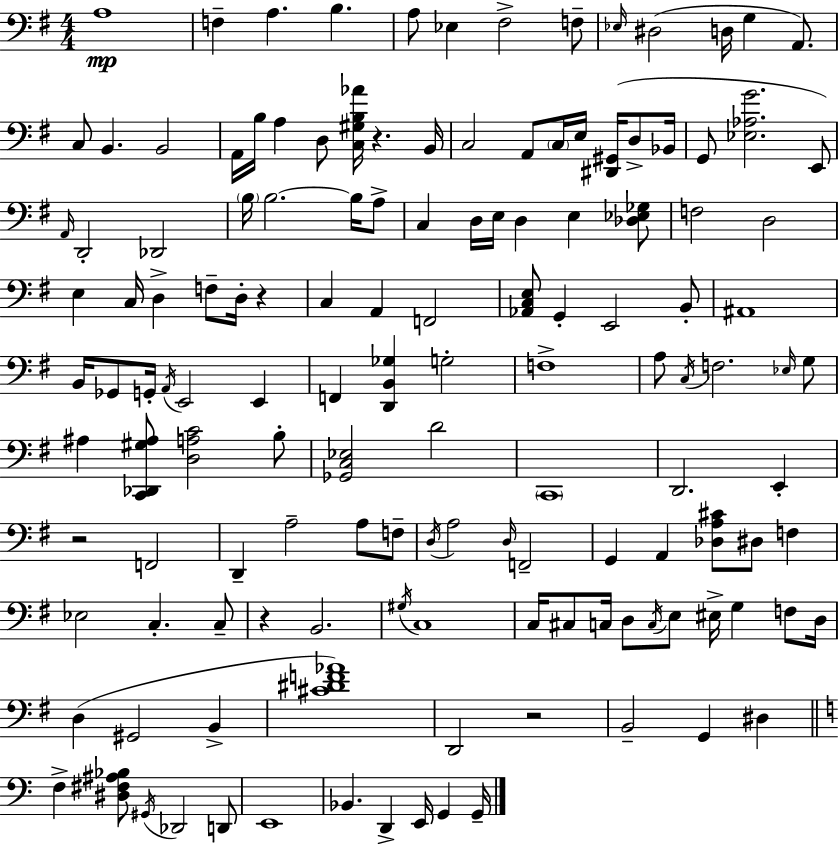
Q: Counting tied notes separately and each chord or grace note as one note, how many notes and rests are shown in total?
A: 138